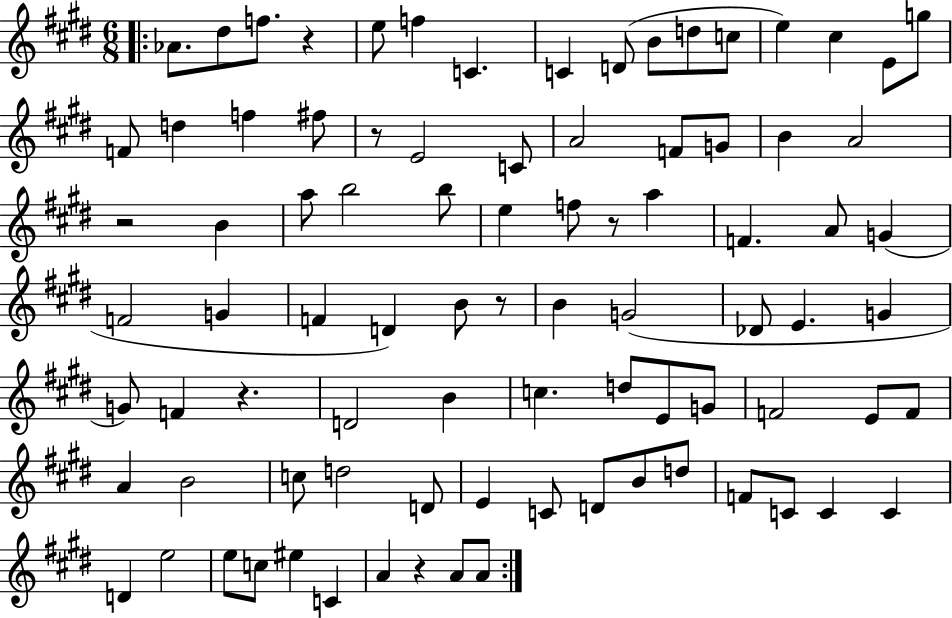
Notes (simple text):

Ab4/e. D#5/e F5/e. R/q E5/e F5/q C4/q. C4/q D4/e B4/e D5/e C5/e E5/q C#5/q E4/e G5/e F4/e D5/q F5/q F#5/e R/e E4/h C4/e A4/h F4/e G4/e B4/q A4/h R/h B4/q A5/e B5/h B5/e E5/q F5/e R/e A5/q F4/q. A4/e G4/q F4/h G4/q F4/q D4/q B4/e R/e B4/q G4/h Db4/e E4/q. G4/q G4/e F4/q R/q. D4/h B4/q C5/q. D5/e E4/e G4/e F4/h E4/e F4/e A4/q B4/h C5/e D5/h D4/e E4/q C4/e D4/e B4/e D5/e F4/e C4/e C4/q C4/q D4/q E5/h E5/e C5/e E#5/q C4/q A4/q R/q A4/e A4/e